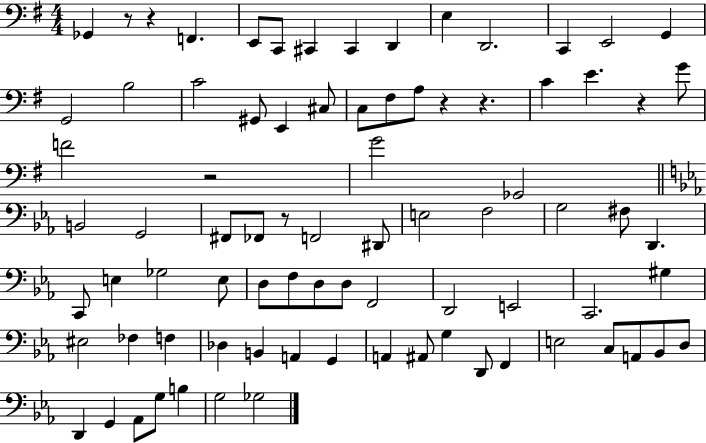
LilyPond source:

{
  \clef bass
  \numericTimeSignature
  \time 4/4
  \key g \major
  ges,4 r8 r4 f,4. | e,8 c,8 cis,4 cis,4 d,4 | e4 d,2. | c,4 e,2 g,4 | \break g,2 b2 | c'2 gis,8 e,4 cis8 | c8 fis8 a8 r4 r4. | c'4 e'4. r4 g'8 | \break f'2 r2 | g'2 ges,2 | \bar "||" \break \key ees \major b,2 g,2 | fis,8 fes,8 r8 f,2 dis,8 | e2 f2 | g2 fis8 d,4. | \break c,8 e4 ges2 e8 | d8 f8 d8 d8 f,2 | d,2 e,2 | c,2. gis4 | \break eis2 fes4 f4 | des4 b,4 a,4 g,4 | a,4 ais,8 g4 d,8 f,4 | e2 c8 a,8 bes,8 d8 | \break d,4 g,4 aes,8 g8 b4 | g2 ges2 | \bar "|."
}